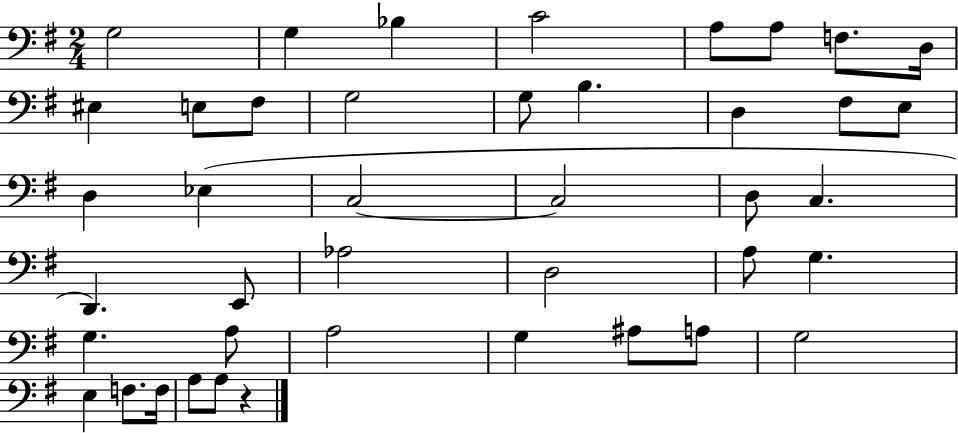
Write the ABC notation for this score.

X:1
T:
M:2/4
L:1/8
K:G clef=bass
G,4 | G,2 _B,2 | C4 | A, A, =F,3/2 D,/2 |
^E,2 =E, F, | G,4 | G, B,3 | D,2 F, E, |
D,2 (_E,2 | C,4- | C,4 | D, C,3 |
D,,3) E,, | _A,4 | D,4 | A, G,3 |
G,3 A, | A,4 | G,2 ^A, =A, | G,4 |
E,2 =F,3/2 =F,/2 | A, A, z2 |]